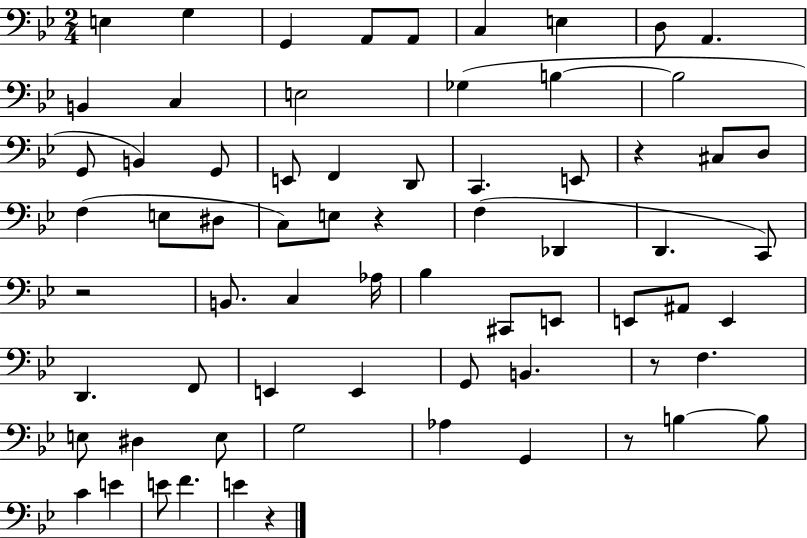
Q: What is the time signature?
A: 2/4